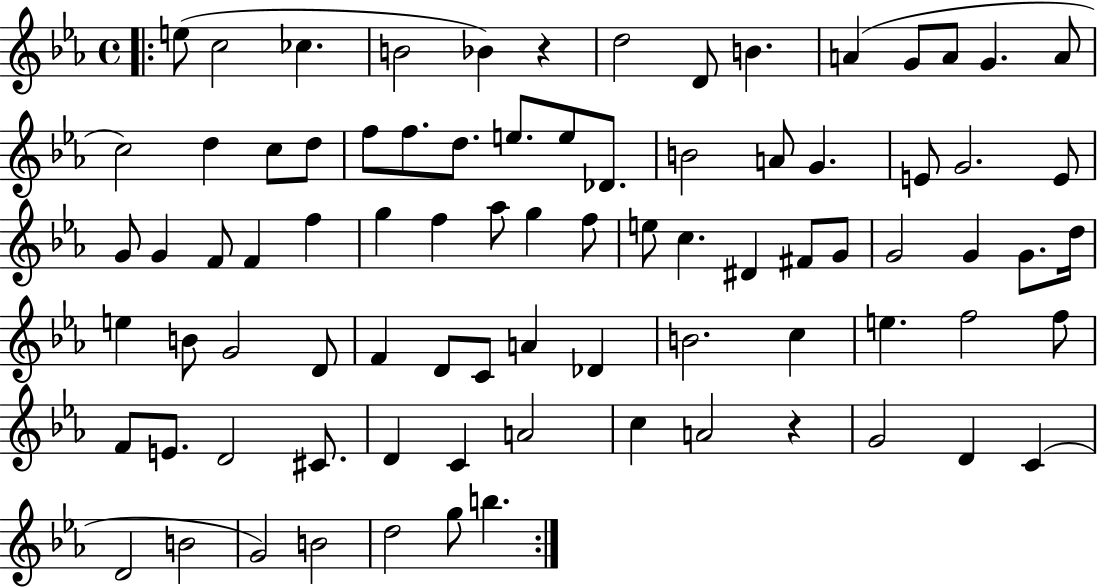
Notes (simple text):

E5/e C5/h Cb5/q. B4/h Bb4/q R/q D5/h D4/e B4/q. A4/q G4/e A4/e G4/q. A4/e C5/h D5/q C5/e D5/e F5/e F5/e. D5/e. E5/e. E5/e Db4/e. B4/h A4/e G4/q. E4/e G4/h. E4/e G4/e G4/q F4/e F4/q F5/q G5/q F5/q Ab5/e G5/q F5/e E5/e C5/q. D#4/q F#4/e G4/e G4/h G4/q G4/e. D5/s E5/q B4/e G4/h D4/e F4/q D4/e C4/e A4/q Db4/q B4/h. C5/q E5/q. F5/h F5/e F4/e E4/e. D4/h C#4/e. D4/q C4/q A4/h C5/q A4/h R/q G4/h D4/q C4/q D4/h B4/h G4/h B4/h D5/h G5/e B5/q.